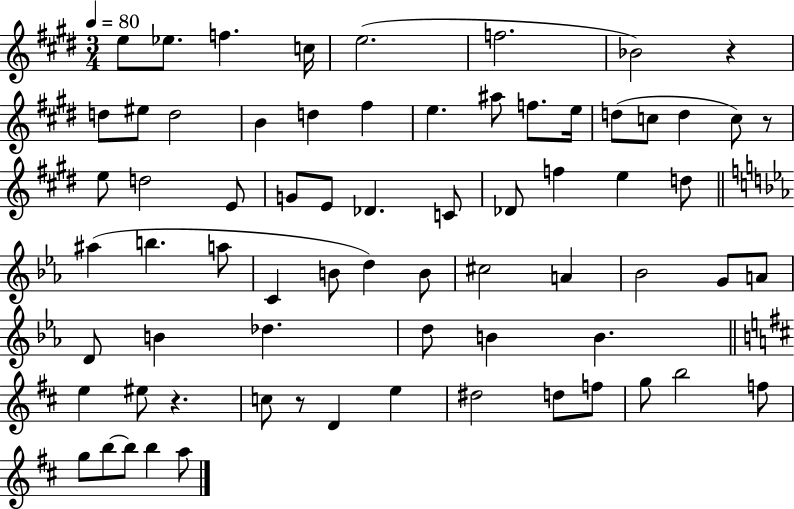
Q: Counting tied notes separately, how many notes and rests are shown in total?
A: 70